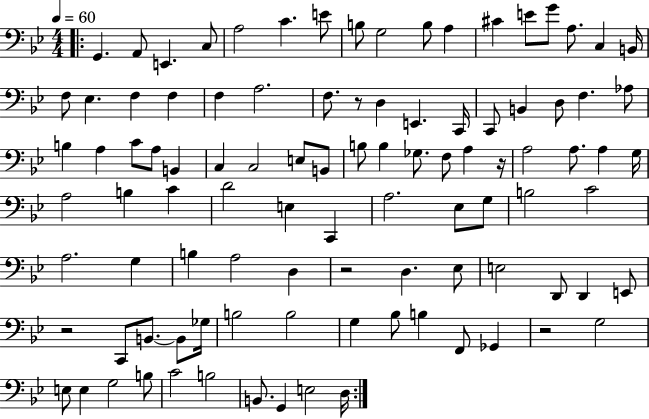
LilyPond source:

{
  \clef bass
  \numericTimeSignature
  \time 4/4
  \key bes \major
  \tempo 4 = 60
  \repeat volta 2 { \bar ".|:" g,4. a,8 e,4. c8 | a2 c'4. e'8 | b8 g2 b8 a4 | cis'4 e'8 g'8 a8. c4 b,16 | \break f8 ees4. f4 f4 | f4 a2. | f8. r8 d4 e,4. c,16 | c,8 b,4 d8 f4. aes8 | \break b4 a4 c'8 a8 b,4 | c4 c2 e8 b,8 | b8 b4 ges8. f8 a4 r16 | a2 a8. a4 g16 | \break a2 b4 c'4 | d'2 e4 c,4 | a2. ees8 g8 | b2 c'2 | \break a2. g4 | b4 a2 d4 | r2 d4. ees8 | e2 d,8 d,4 e,8 | \break r2 c,8 b,8.~ b,8 ges16 | b2 b2 | g4 bes8 b4 f,8 ges,4 | r2 g2 | \break e8 e4 g2 b8 | c'2 b2 | b,8. g,4 e2 d16 | }
}